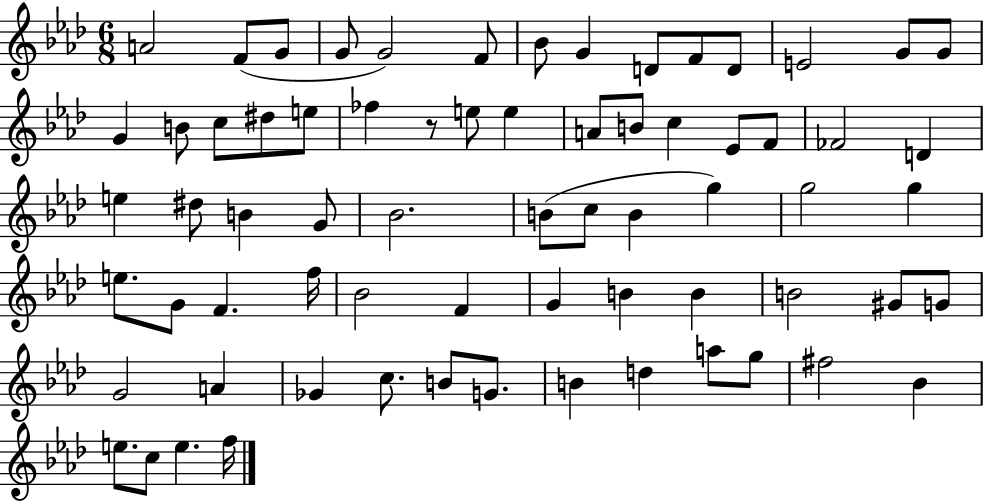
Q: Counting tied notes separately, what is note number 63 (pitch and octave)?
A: F#5